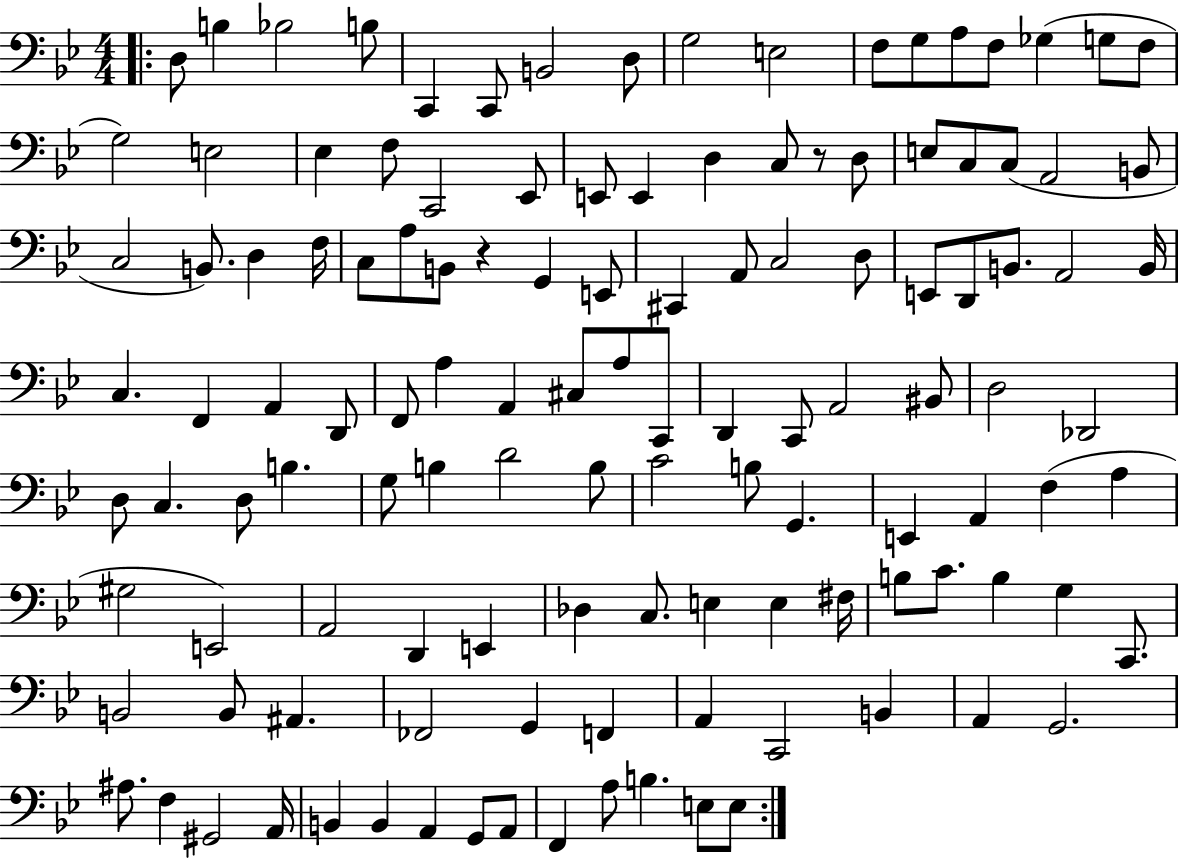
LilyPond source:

{
  \clef bass
  \numericTimeSignature
  \time 4/4
  \key bes \major
  \repeat volta 2 { \bar ".|:" d8 b4 bes2 b8 | c,4 c,8 b,2 d8 | g2 e2 | f8 g8 a8 f8 ges4( g8 f8 | \break g2) e2 | ees4 f8 c,2 ees,8 | e,8 e,4 d4 c8 r8 d8 | e8 c8 c8( a,2 b,8 | \break c2 b,8.) d4 f16 | c8 a8 b,8 r4 g,4 e,8 | cis,4 a,8 c2 d8 | e,8 d,8 b,8. a,2 b,16 | \break c4. f,4 a,4 d,8 | f,8 a4 a,4 cis8 a8 c,8 | d,4 c,8 a,2 bis,8 | d2 des,2 | \break d8 c4. d8 b4. | g8 b4 d'2 b8 | c'2 b8 g,4. | e,4 a,4 f4( a4 | \break gis2 e,2) | a,2 d,4 e,4 | des4 c8. e4 e4 fis16 | b8 c'8. b4 g4 c,8. | \break b,2 b,8 ais,4. | fes,2 g,4 f,4 | a,4 c,2 b,4 | a,4 g,2. | \break ais8. f4 gis,2 a,16 | b,4 b,4 a,4 g,8 a,8 | f,4 a8 b4. e8 e8 | }
}